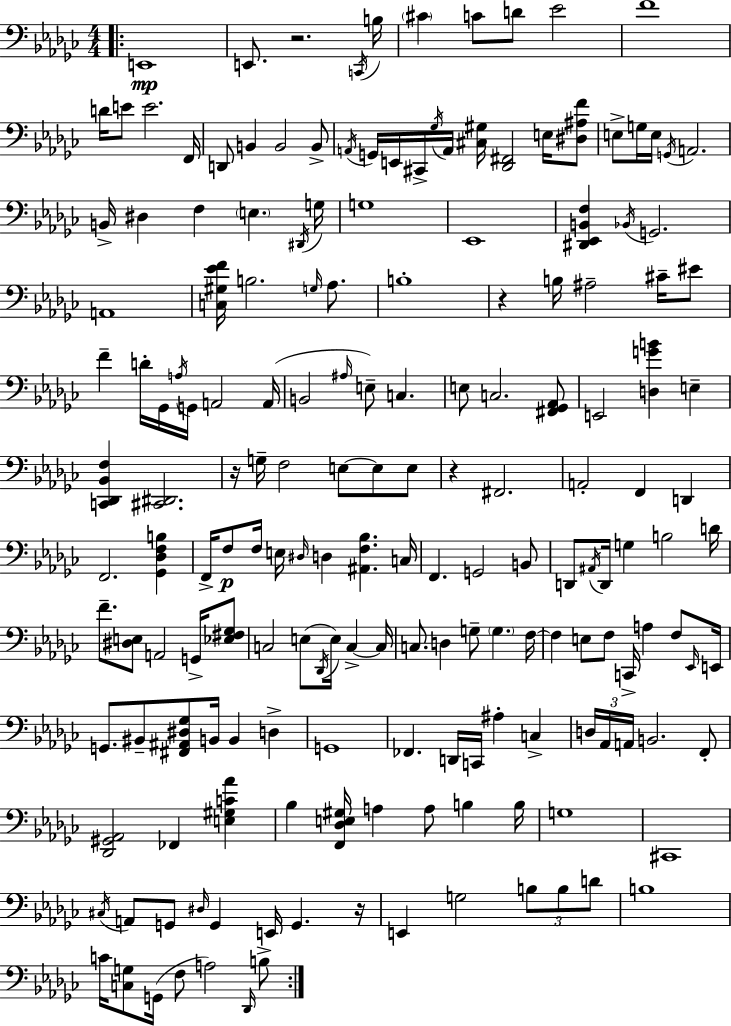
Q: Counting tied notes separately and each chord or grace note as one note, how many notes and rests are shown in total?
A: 177